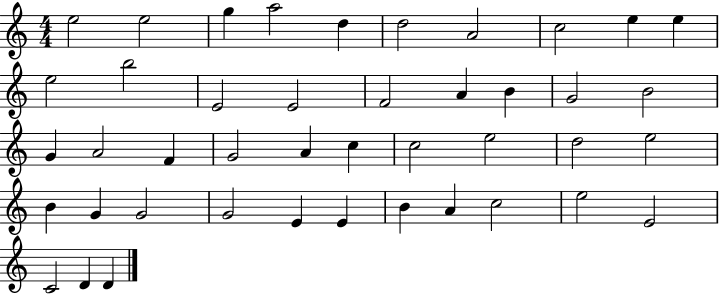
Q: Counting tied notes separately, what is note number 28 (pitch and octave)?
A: D5